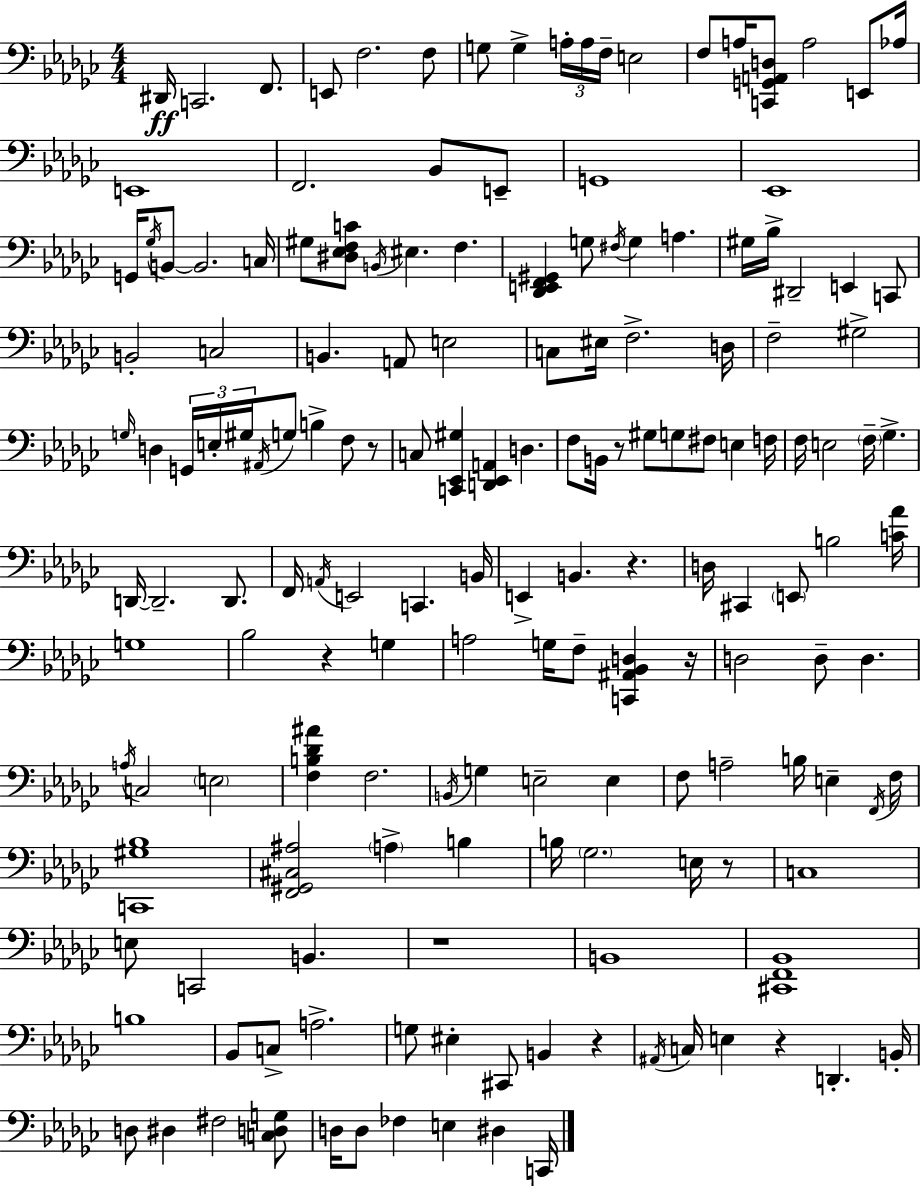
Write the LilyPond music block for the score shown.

{
  \clef bass
  \numericTimeSignature
  \time 4/4
  \key ees \minor
  dis,16\ff c,2. f,8. | e,8 f2. f8 | g8 g4-> \tuplet 3/2 { a16-. a16 f16-- } e2 | f8 a16 <c, g, a, d>8 a2 e,8 aes16 | \break e,1 | f,2. bes,8 e,8-- | g,1 | ees,1 | \break g,16 \acciaccatura { ges16 } b,8~ b,2. c16 | gis8 <dis ees f c'>8 \acciaccatura { b,16 } eis4. f4. | <des, e, f, gis,>4 g8 \acciaccatura { fis16 } g4 a4. | gis16 bes16-> dis,2-- e,4 c,8 | \break b,2-. c2 | b,4. a,8 e2 | c8 eis16 f2.-> d16 | f2-- gis2-> | \break \grace { g16 } d4 \tuplet 3/2 { g,16 e16-. gis16 } \acciaccatura { ais,16 } g8 b4-> f8 r8 | c8 <c, ees, gis>4 <d, ees, a,>4 d4. | f8 b,16 r8 gis8 g8 fis8 e4 f16 | f16 e2 \parenthesize f16-- ges4.-> | \break d,16~ d,2.-- d,8. | f,16 \acciaccatura { a,16 } e,2 c,4. b,16 | e,4-> b,4. r4. | d16 cis,4 \parenthesize e,8 b2 <c' aes'>16 | \break g1 | bes2 r4 g4 | a2 g16 f8-- <c, ais, bes, d>4 r16 | d2 d8-- d4. | \break \acciaccatura { a16 } c2 \parenthesize e2 | <f b des' ais'>4 f2. | \acciaccatura { b,16 } g4 e2-- e4 | f8 a2-- b16 e4-- \acciaccatura { f,16 } f16 | \break <c, gis bes>1 | <f, gis, cis ais>2 \parenthesize a4-> b4 | b16 \parenthesize ges2. e16 r8 | c1 | \break e8 c,2 b,4. | r1 | b,1 | <cis, f, bes,>1 | \break b1 | bes,8 c8-> a2.-> | g8 eis4-. cis,8 b,4 r4 | \acciaccatura { ais,16 } c16 e4 r4 d,4.-. b,16-. | \break d8 dis4 fis2 <c d g>8 | d16 d8 fes4 e4 dis4 c,16 | \bar "|."
}